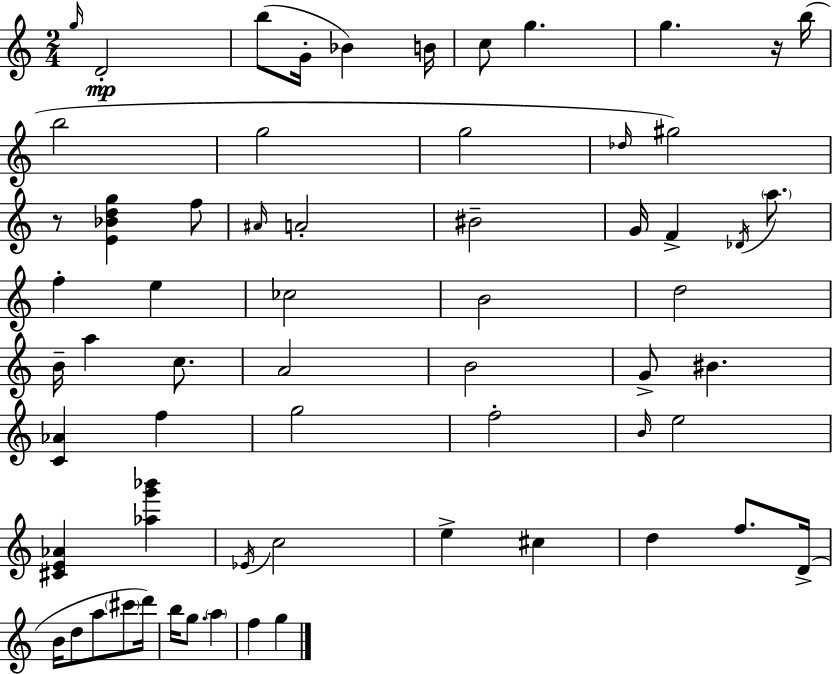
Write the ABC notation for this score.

X:1
T:
M:2/4
L:1/8
K:C
{g/2} !mp!.D4 | (b .G/2 _B2) =B/2 | c g3 | g3 z/2 (b/2 |
b4 | g4 | g4 | {_d/2} ^g4) |
z [E_Bdg]2 f | {^A/2} .=A4 | !tenuto!^B4 | G/2 !accent!F2 {/_D/2} a3/2 |
.f2 e2 | _c4 | B4 | d4 |
!tenuto!B/2 a2 c3/2 | A4 | B4 | !accent!G ^B3 |
[C_A]2 f2 | g4 | .f4 | {B/2} e4 |
[^CE_A]2 [_ag'_b']2 | {/_E/2} c4 | !accent!e2 ^c2 | d2 f3/2 (!accent!D/2 |
B/2 d a ^c' d'/2) | b/2 g3/2 a2 | f2 g2 |]